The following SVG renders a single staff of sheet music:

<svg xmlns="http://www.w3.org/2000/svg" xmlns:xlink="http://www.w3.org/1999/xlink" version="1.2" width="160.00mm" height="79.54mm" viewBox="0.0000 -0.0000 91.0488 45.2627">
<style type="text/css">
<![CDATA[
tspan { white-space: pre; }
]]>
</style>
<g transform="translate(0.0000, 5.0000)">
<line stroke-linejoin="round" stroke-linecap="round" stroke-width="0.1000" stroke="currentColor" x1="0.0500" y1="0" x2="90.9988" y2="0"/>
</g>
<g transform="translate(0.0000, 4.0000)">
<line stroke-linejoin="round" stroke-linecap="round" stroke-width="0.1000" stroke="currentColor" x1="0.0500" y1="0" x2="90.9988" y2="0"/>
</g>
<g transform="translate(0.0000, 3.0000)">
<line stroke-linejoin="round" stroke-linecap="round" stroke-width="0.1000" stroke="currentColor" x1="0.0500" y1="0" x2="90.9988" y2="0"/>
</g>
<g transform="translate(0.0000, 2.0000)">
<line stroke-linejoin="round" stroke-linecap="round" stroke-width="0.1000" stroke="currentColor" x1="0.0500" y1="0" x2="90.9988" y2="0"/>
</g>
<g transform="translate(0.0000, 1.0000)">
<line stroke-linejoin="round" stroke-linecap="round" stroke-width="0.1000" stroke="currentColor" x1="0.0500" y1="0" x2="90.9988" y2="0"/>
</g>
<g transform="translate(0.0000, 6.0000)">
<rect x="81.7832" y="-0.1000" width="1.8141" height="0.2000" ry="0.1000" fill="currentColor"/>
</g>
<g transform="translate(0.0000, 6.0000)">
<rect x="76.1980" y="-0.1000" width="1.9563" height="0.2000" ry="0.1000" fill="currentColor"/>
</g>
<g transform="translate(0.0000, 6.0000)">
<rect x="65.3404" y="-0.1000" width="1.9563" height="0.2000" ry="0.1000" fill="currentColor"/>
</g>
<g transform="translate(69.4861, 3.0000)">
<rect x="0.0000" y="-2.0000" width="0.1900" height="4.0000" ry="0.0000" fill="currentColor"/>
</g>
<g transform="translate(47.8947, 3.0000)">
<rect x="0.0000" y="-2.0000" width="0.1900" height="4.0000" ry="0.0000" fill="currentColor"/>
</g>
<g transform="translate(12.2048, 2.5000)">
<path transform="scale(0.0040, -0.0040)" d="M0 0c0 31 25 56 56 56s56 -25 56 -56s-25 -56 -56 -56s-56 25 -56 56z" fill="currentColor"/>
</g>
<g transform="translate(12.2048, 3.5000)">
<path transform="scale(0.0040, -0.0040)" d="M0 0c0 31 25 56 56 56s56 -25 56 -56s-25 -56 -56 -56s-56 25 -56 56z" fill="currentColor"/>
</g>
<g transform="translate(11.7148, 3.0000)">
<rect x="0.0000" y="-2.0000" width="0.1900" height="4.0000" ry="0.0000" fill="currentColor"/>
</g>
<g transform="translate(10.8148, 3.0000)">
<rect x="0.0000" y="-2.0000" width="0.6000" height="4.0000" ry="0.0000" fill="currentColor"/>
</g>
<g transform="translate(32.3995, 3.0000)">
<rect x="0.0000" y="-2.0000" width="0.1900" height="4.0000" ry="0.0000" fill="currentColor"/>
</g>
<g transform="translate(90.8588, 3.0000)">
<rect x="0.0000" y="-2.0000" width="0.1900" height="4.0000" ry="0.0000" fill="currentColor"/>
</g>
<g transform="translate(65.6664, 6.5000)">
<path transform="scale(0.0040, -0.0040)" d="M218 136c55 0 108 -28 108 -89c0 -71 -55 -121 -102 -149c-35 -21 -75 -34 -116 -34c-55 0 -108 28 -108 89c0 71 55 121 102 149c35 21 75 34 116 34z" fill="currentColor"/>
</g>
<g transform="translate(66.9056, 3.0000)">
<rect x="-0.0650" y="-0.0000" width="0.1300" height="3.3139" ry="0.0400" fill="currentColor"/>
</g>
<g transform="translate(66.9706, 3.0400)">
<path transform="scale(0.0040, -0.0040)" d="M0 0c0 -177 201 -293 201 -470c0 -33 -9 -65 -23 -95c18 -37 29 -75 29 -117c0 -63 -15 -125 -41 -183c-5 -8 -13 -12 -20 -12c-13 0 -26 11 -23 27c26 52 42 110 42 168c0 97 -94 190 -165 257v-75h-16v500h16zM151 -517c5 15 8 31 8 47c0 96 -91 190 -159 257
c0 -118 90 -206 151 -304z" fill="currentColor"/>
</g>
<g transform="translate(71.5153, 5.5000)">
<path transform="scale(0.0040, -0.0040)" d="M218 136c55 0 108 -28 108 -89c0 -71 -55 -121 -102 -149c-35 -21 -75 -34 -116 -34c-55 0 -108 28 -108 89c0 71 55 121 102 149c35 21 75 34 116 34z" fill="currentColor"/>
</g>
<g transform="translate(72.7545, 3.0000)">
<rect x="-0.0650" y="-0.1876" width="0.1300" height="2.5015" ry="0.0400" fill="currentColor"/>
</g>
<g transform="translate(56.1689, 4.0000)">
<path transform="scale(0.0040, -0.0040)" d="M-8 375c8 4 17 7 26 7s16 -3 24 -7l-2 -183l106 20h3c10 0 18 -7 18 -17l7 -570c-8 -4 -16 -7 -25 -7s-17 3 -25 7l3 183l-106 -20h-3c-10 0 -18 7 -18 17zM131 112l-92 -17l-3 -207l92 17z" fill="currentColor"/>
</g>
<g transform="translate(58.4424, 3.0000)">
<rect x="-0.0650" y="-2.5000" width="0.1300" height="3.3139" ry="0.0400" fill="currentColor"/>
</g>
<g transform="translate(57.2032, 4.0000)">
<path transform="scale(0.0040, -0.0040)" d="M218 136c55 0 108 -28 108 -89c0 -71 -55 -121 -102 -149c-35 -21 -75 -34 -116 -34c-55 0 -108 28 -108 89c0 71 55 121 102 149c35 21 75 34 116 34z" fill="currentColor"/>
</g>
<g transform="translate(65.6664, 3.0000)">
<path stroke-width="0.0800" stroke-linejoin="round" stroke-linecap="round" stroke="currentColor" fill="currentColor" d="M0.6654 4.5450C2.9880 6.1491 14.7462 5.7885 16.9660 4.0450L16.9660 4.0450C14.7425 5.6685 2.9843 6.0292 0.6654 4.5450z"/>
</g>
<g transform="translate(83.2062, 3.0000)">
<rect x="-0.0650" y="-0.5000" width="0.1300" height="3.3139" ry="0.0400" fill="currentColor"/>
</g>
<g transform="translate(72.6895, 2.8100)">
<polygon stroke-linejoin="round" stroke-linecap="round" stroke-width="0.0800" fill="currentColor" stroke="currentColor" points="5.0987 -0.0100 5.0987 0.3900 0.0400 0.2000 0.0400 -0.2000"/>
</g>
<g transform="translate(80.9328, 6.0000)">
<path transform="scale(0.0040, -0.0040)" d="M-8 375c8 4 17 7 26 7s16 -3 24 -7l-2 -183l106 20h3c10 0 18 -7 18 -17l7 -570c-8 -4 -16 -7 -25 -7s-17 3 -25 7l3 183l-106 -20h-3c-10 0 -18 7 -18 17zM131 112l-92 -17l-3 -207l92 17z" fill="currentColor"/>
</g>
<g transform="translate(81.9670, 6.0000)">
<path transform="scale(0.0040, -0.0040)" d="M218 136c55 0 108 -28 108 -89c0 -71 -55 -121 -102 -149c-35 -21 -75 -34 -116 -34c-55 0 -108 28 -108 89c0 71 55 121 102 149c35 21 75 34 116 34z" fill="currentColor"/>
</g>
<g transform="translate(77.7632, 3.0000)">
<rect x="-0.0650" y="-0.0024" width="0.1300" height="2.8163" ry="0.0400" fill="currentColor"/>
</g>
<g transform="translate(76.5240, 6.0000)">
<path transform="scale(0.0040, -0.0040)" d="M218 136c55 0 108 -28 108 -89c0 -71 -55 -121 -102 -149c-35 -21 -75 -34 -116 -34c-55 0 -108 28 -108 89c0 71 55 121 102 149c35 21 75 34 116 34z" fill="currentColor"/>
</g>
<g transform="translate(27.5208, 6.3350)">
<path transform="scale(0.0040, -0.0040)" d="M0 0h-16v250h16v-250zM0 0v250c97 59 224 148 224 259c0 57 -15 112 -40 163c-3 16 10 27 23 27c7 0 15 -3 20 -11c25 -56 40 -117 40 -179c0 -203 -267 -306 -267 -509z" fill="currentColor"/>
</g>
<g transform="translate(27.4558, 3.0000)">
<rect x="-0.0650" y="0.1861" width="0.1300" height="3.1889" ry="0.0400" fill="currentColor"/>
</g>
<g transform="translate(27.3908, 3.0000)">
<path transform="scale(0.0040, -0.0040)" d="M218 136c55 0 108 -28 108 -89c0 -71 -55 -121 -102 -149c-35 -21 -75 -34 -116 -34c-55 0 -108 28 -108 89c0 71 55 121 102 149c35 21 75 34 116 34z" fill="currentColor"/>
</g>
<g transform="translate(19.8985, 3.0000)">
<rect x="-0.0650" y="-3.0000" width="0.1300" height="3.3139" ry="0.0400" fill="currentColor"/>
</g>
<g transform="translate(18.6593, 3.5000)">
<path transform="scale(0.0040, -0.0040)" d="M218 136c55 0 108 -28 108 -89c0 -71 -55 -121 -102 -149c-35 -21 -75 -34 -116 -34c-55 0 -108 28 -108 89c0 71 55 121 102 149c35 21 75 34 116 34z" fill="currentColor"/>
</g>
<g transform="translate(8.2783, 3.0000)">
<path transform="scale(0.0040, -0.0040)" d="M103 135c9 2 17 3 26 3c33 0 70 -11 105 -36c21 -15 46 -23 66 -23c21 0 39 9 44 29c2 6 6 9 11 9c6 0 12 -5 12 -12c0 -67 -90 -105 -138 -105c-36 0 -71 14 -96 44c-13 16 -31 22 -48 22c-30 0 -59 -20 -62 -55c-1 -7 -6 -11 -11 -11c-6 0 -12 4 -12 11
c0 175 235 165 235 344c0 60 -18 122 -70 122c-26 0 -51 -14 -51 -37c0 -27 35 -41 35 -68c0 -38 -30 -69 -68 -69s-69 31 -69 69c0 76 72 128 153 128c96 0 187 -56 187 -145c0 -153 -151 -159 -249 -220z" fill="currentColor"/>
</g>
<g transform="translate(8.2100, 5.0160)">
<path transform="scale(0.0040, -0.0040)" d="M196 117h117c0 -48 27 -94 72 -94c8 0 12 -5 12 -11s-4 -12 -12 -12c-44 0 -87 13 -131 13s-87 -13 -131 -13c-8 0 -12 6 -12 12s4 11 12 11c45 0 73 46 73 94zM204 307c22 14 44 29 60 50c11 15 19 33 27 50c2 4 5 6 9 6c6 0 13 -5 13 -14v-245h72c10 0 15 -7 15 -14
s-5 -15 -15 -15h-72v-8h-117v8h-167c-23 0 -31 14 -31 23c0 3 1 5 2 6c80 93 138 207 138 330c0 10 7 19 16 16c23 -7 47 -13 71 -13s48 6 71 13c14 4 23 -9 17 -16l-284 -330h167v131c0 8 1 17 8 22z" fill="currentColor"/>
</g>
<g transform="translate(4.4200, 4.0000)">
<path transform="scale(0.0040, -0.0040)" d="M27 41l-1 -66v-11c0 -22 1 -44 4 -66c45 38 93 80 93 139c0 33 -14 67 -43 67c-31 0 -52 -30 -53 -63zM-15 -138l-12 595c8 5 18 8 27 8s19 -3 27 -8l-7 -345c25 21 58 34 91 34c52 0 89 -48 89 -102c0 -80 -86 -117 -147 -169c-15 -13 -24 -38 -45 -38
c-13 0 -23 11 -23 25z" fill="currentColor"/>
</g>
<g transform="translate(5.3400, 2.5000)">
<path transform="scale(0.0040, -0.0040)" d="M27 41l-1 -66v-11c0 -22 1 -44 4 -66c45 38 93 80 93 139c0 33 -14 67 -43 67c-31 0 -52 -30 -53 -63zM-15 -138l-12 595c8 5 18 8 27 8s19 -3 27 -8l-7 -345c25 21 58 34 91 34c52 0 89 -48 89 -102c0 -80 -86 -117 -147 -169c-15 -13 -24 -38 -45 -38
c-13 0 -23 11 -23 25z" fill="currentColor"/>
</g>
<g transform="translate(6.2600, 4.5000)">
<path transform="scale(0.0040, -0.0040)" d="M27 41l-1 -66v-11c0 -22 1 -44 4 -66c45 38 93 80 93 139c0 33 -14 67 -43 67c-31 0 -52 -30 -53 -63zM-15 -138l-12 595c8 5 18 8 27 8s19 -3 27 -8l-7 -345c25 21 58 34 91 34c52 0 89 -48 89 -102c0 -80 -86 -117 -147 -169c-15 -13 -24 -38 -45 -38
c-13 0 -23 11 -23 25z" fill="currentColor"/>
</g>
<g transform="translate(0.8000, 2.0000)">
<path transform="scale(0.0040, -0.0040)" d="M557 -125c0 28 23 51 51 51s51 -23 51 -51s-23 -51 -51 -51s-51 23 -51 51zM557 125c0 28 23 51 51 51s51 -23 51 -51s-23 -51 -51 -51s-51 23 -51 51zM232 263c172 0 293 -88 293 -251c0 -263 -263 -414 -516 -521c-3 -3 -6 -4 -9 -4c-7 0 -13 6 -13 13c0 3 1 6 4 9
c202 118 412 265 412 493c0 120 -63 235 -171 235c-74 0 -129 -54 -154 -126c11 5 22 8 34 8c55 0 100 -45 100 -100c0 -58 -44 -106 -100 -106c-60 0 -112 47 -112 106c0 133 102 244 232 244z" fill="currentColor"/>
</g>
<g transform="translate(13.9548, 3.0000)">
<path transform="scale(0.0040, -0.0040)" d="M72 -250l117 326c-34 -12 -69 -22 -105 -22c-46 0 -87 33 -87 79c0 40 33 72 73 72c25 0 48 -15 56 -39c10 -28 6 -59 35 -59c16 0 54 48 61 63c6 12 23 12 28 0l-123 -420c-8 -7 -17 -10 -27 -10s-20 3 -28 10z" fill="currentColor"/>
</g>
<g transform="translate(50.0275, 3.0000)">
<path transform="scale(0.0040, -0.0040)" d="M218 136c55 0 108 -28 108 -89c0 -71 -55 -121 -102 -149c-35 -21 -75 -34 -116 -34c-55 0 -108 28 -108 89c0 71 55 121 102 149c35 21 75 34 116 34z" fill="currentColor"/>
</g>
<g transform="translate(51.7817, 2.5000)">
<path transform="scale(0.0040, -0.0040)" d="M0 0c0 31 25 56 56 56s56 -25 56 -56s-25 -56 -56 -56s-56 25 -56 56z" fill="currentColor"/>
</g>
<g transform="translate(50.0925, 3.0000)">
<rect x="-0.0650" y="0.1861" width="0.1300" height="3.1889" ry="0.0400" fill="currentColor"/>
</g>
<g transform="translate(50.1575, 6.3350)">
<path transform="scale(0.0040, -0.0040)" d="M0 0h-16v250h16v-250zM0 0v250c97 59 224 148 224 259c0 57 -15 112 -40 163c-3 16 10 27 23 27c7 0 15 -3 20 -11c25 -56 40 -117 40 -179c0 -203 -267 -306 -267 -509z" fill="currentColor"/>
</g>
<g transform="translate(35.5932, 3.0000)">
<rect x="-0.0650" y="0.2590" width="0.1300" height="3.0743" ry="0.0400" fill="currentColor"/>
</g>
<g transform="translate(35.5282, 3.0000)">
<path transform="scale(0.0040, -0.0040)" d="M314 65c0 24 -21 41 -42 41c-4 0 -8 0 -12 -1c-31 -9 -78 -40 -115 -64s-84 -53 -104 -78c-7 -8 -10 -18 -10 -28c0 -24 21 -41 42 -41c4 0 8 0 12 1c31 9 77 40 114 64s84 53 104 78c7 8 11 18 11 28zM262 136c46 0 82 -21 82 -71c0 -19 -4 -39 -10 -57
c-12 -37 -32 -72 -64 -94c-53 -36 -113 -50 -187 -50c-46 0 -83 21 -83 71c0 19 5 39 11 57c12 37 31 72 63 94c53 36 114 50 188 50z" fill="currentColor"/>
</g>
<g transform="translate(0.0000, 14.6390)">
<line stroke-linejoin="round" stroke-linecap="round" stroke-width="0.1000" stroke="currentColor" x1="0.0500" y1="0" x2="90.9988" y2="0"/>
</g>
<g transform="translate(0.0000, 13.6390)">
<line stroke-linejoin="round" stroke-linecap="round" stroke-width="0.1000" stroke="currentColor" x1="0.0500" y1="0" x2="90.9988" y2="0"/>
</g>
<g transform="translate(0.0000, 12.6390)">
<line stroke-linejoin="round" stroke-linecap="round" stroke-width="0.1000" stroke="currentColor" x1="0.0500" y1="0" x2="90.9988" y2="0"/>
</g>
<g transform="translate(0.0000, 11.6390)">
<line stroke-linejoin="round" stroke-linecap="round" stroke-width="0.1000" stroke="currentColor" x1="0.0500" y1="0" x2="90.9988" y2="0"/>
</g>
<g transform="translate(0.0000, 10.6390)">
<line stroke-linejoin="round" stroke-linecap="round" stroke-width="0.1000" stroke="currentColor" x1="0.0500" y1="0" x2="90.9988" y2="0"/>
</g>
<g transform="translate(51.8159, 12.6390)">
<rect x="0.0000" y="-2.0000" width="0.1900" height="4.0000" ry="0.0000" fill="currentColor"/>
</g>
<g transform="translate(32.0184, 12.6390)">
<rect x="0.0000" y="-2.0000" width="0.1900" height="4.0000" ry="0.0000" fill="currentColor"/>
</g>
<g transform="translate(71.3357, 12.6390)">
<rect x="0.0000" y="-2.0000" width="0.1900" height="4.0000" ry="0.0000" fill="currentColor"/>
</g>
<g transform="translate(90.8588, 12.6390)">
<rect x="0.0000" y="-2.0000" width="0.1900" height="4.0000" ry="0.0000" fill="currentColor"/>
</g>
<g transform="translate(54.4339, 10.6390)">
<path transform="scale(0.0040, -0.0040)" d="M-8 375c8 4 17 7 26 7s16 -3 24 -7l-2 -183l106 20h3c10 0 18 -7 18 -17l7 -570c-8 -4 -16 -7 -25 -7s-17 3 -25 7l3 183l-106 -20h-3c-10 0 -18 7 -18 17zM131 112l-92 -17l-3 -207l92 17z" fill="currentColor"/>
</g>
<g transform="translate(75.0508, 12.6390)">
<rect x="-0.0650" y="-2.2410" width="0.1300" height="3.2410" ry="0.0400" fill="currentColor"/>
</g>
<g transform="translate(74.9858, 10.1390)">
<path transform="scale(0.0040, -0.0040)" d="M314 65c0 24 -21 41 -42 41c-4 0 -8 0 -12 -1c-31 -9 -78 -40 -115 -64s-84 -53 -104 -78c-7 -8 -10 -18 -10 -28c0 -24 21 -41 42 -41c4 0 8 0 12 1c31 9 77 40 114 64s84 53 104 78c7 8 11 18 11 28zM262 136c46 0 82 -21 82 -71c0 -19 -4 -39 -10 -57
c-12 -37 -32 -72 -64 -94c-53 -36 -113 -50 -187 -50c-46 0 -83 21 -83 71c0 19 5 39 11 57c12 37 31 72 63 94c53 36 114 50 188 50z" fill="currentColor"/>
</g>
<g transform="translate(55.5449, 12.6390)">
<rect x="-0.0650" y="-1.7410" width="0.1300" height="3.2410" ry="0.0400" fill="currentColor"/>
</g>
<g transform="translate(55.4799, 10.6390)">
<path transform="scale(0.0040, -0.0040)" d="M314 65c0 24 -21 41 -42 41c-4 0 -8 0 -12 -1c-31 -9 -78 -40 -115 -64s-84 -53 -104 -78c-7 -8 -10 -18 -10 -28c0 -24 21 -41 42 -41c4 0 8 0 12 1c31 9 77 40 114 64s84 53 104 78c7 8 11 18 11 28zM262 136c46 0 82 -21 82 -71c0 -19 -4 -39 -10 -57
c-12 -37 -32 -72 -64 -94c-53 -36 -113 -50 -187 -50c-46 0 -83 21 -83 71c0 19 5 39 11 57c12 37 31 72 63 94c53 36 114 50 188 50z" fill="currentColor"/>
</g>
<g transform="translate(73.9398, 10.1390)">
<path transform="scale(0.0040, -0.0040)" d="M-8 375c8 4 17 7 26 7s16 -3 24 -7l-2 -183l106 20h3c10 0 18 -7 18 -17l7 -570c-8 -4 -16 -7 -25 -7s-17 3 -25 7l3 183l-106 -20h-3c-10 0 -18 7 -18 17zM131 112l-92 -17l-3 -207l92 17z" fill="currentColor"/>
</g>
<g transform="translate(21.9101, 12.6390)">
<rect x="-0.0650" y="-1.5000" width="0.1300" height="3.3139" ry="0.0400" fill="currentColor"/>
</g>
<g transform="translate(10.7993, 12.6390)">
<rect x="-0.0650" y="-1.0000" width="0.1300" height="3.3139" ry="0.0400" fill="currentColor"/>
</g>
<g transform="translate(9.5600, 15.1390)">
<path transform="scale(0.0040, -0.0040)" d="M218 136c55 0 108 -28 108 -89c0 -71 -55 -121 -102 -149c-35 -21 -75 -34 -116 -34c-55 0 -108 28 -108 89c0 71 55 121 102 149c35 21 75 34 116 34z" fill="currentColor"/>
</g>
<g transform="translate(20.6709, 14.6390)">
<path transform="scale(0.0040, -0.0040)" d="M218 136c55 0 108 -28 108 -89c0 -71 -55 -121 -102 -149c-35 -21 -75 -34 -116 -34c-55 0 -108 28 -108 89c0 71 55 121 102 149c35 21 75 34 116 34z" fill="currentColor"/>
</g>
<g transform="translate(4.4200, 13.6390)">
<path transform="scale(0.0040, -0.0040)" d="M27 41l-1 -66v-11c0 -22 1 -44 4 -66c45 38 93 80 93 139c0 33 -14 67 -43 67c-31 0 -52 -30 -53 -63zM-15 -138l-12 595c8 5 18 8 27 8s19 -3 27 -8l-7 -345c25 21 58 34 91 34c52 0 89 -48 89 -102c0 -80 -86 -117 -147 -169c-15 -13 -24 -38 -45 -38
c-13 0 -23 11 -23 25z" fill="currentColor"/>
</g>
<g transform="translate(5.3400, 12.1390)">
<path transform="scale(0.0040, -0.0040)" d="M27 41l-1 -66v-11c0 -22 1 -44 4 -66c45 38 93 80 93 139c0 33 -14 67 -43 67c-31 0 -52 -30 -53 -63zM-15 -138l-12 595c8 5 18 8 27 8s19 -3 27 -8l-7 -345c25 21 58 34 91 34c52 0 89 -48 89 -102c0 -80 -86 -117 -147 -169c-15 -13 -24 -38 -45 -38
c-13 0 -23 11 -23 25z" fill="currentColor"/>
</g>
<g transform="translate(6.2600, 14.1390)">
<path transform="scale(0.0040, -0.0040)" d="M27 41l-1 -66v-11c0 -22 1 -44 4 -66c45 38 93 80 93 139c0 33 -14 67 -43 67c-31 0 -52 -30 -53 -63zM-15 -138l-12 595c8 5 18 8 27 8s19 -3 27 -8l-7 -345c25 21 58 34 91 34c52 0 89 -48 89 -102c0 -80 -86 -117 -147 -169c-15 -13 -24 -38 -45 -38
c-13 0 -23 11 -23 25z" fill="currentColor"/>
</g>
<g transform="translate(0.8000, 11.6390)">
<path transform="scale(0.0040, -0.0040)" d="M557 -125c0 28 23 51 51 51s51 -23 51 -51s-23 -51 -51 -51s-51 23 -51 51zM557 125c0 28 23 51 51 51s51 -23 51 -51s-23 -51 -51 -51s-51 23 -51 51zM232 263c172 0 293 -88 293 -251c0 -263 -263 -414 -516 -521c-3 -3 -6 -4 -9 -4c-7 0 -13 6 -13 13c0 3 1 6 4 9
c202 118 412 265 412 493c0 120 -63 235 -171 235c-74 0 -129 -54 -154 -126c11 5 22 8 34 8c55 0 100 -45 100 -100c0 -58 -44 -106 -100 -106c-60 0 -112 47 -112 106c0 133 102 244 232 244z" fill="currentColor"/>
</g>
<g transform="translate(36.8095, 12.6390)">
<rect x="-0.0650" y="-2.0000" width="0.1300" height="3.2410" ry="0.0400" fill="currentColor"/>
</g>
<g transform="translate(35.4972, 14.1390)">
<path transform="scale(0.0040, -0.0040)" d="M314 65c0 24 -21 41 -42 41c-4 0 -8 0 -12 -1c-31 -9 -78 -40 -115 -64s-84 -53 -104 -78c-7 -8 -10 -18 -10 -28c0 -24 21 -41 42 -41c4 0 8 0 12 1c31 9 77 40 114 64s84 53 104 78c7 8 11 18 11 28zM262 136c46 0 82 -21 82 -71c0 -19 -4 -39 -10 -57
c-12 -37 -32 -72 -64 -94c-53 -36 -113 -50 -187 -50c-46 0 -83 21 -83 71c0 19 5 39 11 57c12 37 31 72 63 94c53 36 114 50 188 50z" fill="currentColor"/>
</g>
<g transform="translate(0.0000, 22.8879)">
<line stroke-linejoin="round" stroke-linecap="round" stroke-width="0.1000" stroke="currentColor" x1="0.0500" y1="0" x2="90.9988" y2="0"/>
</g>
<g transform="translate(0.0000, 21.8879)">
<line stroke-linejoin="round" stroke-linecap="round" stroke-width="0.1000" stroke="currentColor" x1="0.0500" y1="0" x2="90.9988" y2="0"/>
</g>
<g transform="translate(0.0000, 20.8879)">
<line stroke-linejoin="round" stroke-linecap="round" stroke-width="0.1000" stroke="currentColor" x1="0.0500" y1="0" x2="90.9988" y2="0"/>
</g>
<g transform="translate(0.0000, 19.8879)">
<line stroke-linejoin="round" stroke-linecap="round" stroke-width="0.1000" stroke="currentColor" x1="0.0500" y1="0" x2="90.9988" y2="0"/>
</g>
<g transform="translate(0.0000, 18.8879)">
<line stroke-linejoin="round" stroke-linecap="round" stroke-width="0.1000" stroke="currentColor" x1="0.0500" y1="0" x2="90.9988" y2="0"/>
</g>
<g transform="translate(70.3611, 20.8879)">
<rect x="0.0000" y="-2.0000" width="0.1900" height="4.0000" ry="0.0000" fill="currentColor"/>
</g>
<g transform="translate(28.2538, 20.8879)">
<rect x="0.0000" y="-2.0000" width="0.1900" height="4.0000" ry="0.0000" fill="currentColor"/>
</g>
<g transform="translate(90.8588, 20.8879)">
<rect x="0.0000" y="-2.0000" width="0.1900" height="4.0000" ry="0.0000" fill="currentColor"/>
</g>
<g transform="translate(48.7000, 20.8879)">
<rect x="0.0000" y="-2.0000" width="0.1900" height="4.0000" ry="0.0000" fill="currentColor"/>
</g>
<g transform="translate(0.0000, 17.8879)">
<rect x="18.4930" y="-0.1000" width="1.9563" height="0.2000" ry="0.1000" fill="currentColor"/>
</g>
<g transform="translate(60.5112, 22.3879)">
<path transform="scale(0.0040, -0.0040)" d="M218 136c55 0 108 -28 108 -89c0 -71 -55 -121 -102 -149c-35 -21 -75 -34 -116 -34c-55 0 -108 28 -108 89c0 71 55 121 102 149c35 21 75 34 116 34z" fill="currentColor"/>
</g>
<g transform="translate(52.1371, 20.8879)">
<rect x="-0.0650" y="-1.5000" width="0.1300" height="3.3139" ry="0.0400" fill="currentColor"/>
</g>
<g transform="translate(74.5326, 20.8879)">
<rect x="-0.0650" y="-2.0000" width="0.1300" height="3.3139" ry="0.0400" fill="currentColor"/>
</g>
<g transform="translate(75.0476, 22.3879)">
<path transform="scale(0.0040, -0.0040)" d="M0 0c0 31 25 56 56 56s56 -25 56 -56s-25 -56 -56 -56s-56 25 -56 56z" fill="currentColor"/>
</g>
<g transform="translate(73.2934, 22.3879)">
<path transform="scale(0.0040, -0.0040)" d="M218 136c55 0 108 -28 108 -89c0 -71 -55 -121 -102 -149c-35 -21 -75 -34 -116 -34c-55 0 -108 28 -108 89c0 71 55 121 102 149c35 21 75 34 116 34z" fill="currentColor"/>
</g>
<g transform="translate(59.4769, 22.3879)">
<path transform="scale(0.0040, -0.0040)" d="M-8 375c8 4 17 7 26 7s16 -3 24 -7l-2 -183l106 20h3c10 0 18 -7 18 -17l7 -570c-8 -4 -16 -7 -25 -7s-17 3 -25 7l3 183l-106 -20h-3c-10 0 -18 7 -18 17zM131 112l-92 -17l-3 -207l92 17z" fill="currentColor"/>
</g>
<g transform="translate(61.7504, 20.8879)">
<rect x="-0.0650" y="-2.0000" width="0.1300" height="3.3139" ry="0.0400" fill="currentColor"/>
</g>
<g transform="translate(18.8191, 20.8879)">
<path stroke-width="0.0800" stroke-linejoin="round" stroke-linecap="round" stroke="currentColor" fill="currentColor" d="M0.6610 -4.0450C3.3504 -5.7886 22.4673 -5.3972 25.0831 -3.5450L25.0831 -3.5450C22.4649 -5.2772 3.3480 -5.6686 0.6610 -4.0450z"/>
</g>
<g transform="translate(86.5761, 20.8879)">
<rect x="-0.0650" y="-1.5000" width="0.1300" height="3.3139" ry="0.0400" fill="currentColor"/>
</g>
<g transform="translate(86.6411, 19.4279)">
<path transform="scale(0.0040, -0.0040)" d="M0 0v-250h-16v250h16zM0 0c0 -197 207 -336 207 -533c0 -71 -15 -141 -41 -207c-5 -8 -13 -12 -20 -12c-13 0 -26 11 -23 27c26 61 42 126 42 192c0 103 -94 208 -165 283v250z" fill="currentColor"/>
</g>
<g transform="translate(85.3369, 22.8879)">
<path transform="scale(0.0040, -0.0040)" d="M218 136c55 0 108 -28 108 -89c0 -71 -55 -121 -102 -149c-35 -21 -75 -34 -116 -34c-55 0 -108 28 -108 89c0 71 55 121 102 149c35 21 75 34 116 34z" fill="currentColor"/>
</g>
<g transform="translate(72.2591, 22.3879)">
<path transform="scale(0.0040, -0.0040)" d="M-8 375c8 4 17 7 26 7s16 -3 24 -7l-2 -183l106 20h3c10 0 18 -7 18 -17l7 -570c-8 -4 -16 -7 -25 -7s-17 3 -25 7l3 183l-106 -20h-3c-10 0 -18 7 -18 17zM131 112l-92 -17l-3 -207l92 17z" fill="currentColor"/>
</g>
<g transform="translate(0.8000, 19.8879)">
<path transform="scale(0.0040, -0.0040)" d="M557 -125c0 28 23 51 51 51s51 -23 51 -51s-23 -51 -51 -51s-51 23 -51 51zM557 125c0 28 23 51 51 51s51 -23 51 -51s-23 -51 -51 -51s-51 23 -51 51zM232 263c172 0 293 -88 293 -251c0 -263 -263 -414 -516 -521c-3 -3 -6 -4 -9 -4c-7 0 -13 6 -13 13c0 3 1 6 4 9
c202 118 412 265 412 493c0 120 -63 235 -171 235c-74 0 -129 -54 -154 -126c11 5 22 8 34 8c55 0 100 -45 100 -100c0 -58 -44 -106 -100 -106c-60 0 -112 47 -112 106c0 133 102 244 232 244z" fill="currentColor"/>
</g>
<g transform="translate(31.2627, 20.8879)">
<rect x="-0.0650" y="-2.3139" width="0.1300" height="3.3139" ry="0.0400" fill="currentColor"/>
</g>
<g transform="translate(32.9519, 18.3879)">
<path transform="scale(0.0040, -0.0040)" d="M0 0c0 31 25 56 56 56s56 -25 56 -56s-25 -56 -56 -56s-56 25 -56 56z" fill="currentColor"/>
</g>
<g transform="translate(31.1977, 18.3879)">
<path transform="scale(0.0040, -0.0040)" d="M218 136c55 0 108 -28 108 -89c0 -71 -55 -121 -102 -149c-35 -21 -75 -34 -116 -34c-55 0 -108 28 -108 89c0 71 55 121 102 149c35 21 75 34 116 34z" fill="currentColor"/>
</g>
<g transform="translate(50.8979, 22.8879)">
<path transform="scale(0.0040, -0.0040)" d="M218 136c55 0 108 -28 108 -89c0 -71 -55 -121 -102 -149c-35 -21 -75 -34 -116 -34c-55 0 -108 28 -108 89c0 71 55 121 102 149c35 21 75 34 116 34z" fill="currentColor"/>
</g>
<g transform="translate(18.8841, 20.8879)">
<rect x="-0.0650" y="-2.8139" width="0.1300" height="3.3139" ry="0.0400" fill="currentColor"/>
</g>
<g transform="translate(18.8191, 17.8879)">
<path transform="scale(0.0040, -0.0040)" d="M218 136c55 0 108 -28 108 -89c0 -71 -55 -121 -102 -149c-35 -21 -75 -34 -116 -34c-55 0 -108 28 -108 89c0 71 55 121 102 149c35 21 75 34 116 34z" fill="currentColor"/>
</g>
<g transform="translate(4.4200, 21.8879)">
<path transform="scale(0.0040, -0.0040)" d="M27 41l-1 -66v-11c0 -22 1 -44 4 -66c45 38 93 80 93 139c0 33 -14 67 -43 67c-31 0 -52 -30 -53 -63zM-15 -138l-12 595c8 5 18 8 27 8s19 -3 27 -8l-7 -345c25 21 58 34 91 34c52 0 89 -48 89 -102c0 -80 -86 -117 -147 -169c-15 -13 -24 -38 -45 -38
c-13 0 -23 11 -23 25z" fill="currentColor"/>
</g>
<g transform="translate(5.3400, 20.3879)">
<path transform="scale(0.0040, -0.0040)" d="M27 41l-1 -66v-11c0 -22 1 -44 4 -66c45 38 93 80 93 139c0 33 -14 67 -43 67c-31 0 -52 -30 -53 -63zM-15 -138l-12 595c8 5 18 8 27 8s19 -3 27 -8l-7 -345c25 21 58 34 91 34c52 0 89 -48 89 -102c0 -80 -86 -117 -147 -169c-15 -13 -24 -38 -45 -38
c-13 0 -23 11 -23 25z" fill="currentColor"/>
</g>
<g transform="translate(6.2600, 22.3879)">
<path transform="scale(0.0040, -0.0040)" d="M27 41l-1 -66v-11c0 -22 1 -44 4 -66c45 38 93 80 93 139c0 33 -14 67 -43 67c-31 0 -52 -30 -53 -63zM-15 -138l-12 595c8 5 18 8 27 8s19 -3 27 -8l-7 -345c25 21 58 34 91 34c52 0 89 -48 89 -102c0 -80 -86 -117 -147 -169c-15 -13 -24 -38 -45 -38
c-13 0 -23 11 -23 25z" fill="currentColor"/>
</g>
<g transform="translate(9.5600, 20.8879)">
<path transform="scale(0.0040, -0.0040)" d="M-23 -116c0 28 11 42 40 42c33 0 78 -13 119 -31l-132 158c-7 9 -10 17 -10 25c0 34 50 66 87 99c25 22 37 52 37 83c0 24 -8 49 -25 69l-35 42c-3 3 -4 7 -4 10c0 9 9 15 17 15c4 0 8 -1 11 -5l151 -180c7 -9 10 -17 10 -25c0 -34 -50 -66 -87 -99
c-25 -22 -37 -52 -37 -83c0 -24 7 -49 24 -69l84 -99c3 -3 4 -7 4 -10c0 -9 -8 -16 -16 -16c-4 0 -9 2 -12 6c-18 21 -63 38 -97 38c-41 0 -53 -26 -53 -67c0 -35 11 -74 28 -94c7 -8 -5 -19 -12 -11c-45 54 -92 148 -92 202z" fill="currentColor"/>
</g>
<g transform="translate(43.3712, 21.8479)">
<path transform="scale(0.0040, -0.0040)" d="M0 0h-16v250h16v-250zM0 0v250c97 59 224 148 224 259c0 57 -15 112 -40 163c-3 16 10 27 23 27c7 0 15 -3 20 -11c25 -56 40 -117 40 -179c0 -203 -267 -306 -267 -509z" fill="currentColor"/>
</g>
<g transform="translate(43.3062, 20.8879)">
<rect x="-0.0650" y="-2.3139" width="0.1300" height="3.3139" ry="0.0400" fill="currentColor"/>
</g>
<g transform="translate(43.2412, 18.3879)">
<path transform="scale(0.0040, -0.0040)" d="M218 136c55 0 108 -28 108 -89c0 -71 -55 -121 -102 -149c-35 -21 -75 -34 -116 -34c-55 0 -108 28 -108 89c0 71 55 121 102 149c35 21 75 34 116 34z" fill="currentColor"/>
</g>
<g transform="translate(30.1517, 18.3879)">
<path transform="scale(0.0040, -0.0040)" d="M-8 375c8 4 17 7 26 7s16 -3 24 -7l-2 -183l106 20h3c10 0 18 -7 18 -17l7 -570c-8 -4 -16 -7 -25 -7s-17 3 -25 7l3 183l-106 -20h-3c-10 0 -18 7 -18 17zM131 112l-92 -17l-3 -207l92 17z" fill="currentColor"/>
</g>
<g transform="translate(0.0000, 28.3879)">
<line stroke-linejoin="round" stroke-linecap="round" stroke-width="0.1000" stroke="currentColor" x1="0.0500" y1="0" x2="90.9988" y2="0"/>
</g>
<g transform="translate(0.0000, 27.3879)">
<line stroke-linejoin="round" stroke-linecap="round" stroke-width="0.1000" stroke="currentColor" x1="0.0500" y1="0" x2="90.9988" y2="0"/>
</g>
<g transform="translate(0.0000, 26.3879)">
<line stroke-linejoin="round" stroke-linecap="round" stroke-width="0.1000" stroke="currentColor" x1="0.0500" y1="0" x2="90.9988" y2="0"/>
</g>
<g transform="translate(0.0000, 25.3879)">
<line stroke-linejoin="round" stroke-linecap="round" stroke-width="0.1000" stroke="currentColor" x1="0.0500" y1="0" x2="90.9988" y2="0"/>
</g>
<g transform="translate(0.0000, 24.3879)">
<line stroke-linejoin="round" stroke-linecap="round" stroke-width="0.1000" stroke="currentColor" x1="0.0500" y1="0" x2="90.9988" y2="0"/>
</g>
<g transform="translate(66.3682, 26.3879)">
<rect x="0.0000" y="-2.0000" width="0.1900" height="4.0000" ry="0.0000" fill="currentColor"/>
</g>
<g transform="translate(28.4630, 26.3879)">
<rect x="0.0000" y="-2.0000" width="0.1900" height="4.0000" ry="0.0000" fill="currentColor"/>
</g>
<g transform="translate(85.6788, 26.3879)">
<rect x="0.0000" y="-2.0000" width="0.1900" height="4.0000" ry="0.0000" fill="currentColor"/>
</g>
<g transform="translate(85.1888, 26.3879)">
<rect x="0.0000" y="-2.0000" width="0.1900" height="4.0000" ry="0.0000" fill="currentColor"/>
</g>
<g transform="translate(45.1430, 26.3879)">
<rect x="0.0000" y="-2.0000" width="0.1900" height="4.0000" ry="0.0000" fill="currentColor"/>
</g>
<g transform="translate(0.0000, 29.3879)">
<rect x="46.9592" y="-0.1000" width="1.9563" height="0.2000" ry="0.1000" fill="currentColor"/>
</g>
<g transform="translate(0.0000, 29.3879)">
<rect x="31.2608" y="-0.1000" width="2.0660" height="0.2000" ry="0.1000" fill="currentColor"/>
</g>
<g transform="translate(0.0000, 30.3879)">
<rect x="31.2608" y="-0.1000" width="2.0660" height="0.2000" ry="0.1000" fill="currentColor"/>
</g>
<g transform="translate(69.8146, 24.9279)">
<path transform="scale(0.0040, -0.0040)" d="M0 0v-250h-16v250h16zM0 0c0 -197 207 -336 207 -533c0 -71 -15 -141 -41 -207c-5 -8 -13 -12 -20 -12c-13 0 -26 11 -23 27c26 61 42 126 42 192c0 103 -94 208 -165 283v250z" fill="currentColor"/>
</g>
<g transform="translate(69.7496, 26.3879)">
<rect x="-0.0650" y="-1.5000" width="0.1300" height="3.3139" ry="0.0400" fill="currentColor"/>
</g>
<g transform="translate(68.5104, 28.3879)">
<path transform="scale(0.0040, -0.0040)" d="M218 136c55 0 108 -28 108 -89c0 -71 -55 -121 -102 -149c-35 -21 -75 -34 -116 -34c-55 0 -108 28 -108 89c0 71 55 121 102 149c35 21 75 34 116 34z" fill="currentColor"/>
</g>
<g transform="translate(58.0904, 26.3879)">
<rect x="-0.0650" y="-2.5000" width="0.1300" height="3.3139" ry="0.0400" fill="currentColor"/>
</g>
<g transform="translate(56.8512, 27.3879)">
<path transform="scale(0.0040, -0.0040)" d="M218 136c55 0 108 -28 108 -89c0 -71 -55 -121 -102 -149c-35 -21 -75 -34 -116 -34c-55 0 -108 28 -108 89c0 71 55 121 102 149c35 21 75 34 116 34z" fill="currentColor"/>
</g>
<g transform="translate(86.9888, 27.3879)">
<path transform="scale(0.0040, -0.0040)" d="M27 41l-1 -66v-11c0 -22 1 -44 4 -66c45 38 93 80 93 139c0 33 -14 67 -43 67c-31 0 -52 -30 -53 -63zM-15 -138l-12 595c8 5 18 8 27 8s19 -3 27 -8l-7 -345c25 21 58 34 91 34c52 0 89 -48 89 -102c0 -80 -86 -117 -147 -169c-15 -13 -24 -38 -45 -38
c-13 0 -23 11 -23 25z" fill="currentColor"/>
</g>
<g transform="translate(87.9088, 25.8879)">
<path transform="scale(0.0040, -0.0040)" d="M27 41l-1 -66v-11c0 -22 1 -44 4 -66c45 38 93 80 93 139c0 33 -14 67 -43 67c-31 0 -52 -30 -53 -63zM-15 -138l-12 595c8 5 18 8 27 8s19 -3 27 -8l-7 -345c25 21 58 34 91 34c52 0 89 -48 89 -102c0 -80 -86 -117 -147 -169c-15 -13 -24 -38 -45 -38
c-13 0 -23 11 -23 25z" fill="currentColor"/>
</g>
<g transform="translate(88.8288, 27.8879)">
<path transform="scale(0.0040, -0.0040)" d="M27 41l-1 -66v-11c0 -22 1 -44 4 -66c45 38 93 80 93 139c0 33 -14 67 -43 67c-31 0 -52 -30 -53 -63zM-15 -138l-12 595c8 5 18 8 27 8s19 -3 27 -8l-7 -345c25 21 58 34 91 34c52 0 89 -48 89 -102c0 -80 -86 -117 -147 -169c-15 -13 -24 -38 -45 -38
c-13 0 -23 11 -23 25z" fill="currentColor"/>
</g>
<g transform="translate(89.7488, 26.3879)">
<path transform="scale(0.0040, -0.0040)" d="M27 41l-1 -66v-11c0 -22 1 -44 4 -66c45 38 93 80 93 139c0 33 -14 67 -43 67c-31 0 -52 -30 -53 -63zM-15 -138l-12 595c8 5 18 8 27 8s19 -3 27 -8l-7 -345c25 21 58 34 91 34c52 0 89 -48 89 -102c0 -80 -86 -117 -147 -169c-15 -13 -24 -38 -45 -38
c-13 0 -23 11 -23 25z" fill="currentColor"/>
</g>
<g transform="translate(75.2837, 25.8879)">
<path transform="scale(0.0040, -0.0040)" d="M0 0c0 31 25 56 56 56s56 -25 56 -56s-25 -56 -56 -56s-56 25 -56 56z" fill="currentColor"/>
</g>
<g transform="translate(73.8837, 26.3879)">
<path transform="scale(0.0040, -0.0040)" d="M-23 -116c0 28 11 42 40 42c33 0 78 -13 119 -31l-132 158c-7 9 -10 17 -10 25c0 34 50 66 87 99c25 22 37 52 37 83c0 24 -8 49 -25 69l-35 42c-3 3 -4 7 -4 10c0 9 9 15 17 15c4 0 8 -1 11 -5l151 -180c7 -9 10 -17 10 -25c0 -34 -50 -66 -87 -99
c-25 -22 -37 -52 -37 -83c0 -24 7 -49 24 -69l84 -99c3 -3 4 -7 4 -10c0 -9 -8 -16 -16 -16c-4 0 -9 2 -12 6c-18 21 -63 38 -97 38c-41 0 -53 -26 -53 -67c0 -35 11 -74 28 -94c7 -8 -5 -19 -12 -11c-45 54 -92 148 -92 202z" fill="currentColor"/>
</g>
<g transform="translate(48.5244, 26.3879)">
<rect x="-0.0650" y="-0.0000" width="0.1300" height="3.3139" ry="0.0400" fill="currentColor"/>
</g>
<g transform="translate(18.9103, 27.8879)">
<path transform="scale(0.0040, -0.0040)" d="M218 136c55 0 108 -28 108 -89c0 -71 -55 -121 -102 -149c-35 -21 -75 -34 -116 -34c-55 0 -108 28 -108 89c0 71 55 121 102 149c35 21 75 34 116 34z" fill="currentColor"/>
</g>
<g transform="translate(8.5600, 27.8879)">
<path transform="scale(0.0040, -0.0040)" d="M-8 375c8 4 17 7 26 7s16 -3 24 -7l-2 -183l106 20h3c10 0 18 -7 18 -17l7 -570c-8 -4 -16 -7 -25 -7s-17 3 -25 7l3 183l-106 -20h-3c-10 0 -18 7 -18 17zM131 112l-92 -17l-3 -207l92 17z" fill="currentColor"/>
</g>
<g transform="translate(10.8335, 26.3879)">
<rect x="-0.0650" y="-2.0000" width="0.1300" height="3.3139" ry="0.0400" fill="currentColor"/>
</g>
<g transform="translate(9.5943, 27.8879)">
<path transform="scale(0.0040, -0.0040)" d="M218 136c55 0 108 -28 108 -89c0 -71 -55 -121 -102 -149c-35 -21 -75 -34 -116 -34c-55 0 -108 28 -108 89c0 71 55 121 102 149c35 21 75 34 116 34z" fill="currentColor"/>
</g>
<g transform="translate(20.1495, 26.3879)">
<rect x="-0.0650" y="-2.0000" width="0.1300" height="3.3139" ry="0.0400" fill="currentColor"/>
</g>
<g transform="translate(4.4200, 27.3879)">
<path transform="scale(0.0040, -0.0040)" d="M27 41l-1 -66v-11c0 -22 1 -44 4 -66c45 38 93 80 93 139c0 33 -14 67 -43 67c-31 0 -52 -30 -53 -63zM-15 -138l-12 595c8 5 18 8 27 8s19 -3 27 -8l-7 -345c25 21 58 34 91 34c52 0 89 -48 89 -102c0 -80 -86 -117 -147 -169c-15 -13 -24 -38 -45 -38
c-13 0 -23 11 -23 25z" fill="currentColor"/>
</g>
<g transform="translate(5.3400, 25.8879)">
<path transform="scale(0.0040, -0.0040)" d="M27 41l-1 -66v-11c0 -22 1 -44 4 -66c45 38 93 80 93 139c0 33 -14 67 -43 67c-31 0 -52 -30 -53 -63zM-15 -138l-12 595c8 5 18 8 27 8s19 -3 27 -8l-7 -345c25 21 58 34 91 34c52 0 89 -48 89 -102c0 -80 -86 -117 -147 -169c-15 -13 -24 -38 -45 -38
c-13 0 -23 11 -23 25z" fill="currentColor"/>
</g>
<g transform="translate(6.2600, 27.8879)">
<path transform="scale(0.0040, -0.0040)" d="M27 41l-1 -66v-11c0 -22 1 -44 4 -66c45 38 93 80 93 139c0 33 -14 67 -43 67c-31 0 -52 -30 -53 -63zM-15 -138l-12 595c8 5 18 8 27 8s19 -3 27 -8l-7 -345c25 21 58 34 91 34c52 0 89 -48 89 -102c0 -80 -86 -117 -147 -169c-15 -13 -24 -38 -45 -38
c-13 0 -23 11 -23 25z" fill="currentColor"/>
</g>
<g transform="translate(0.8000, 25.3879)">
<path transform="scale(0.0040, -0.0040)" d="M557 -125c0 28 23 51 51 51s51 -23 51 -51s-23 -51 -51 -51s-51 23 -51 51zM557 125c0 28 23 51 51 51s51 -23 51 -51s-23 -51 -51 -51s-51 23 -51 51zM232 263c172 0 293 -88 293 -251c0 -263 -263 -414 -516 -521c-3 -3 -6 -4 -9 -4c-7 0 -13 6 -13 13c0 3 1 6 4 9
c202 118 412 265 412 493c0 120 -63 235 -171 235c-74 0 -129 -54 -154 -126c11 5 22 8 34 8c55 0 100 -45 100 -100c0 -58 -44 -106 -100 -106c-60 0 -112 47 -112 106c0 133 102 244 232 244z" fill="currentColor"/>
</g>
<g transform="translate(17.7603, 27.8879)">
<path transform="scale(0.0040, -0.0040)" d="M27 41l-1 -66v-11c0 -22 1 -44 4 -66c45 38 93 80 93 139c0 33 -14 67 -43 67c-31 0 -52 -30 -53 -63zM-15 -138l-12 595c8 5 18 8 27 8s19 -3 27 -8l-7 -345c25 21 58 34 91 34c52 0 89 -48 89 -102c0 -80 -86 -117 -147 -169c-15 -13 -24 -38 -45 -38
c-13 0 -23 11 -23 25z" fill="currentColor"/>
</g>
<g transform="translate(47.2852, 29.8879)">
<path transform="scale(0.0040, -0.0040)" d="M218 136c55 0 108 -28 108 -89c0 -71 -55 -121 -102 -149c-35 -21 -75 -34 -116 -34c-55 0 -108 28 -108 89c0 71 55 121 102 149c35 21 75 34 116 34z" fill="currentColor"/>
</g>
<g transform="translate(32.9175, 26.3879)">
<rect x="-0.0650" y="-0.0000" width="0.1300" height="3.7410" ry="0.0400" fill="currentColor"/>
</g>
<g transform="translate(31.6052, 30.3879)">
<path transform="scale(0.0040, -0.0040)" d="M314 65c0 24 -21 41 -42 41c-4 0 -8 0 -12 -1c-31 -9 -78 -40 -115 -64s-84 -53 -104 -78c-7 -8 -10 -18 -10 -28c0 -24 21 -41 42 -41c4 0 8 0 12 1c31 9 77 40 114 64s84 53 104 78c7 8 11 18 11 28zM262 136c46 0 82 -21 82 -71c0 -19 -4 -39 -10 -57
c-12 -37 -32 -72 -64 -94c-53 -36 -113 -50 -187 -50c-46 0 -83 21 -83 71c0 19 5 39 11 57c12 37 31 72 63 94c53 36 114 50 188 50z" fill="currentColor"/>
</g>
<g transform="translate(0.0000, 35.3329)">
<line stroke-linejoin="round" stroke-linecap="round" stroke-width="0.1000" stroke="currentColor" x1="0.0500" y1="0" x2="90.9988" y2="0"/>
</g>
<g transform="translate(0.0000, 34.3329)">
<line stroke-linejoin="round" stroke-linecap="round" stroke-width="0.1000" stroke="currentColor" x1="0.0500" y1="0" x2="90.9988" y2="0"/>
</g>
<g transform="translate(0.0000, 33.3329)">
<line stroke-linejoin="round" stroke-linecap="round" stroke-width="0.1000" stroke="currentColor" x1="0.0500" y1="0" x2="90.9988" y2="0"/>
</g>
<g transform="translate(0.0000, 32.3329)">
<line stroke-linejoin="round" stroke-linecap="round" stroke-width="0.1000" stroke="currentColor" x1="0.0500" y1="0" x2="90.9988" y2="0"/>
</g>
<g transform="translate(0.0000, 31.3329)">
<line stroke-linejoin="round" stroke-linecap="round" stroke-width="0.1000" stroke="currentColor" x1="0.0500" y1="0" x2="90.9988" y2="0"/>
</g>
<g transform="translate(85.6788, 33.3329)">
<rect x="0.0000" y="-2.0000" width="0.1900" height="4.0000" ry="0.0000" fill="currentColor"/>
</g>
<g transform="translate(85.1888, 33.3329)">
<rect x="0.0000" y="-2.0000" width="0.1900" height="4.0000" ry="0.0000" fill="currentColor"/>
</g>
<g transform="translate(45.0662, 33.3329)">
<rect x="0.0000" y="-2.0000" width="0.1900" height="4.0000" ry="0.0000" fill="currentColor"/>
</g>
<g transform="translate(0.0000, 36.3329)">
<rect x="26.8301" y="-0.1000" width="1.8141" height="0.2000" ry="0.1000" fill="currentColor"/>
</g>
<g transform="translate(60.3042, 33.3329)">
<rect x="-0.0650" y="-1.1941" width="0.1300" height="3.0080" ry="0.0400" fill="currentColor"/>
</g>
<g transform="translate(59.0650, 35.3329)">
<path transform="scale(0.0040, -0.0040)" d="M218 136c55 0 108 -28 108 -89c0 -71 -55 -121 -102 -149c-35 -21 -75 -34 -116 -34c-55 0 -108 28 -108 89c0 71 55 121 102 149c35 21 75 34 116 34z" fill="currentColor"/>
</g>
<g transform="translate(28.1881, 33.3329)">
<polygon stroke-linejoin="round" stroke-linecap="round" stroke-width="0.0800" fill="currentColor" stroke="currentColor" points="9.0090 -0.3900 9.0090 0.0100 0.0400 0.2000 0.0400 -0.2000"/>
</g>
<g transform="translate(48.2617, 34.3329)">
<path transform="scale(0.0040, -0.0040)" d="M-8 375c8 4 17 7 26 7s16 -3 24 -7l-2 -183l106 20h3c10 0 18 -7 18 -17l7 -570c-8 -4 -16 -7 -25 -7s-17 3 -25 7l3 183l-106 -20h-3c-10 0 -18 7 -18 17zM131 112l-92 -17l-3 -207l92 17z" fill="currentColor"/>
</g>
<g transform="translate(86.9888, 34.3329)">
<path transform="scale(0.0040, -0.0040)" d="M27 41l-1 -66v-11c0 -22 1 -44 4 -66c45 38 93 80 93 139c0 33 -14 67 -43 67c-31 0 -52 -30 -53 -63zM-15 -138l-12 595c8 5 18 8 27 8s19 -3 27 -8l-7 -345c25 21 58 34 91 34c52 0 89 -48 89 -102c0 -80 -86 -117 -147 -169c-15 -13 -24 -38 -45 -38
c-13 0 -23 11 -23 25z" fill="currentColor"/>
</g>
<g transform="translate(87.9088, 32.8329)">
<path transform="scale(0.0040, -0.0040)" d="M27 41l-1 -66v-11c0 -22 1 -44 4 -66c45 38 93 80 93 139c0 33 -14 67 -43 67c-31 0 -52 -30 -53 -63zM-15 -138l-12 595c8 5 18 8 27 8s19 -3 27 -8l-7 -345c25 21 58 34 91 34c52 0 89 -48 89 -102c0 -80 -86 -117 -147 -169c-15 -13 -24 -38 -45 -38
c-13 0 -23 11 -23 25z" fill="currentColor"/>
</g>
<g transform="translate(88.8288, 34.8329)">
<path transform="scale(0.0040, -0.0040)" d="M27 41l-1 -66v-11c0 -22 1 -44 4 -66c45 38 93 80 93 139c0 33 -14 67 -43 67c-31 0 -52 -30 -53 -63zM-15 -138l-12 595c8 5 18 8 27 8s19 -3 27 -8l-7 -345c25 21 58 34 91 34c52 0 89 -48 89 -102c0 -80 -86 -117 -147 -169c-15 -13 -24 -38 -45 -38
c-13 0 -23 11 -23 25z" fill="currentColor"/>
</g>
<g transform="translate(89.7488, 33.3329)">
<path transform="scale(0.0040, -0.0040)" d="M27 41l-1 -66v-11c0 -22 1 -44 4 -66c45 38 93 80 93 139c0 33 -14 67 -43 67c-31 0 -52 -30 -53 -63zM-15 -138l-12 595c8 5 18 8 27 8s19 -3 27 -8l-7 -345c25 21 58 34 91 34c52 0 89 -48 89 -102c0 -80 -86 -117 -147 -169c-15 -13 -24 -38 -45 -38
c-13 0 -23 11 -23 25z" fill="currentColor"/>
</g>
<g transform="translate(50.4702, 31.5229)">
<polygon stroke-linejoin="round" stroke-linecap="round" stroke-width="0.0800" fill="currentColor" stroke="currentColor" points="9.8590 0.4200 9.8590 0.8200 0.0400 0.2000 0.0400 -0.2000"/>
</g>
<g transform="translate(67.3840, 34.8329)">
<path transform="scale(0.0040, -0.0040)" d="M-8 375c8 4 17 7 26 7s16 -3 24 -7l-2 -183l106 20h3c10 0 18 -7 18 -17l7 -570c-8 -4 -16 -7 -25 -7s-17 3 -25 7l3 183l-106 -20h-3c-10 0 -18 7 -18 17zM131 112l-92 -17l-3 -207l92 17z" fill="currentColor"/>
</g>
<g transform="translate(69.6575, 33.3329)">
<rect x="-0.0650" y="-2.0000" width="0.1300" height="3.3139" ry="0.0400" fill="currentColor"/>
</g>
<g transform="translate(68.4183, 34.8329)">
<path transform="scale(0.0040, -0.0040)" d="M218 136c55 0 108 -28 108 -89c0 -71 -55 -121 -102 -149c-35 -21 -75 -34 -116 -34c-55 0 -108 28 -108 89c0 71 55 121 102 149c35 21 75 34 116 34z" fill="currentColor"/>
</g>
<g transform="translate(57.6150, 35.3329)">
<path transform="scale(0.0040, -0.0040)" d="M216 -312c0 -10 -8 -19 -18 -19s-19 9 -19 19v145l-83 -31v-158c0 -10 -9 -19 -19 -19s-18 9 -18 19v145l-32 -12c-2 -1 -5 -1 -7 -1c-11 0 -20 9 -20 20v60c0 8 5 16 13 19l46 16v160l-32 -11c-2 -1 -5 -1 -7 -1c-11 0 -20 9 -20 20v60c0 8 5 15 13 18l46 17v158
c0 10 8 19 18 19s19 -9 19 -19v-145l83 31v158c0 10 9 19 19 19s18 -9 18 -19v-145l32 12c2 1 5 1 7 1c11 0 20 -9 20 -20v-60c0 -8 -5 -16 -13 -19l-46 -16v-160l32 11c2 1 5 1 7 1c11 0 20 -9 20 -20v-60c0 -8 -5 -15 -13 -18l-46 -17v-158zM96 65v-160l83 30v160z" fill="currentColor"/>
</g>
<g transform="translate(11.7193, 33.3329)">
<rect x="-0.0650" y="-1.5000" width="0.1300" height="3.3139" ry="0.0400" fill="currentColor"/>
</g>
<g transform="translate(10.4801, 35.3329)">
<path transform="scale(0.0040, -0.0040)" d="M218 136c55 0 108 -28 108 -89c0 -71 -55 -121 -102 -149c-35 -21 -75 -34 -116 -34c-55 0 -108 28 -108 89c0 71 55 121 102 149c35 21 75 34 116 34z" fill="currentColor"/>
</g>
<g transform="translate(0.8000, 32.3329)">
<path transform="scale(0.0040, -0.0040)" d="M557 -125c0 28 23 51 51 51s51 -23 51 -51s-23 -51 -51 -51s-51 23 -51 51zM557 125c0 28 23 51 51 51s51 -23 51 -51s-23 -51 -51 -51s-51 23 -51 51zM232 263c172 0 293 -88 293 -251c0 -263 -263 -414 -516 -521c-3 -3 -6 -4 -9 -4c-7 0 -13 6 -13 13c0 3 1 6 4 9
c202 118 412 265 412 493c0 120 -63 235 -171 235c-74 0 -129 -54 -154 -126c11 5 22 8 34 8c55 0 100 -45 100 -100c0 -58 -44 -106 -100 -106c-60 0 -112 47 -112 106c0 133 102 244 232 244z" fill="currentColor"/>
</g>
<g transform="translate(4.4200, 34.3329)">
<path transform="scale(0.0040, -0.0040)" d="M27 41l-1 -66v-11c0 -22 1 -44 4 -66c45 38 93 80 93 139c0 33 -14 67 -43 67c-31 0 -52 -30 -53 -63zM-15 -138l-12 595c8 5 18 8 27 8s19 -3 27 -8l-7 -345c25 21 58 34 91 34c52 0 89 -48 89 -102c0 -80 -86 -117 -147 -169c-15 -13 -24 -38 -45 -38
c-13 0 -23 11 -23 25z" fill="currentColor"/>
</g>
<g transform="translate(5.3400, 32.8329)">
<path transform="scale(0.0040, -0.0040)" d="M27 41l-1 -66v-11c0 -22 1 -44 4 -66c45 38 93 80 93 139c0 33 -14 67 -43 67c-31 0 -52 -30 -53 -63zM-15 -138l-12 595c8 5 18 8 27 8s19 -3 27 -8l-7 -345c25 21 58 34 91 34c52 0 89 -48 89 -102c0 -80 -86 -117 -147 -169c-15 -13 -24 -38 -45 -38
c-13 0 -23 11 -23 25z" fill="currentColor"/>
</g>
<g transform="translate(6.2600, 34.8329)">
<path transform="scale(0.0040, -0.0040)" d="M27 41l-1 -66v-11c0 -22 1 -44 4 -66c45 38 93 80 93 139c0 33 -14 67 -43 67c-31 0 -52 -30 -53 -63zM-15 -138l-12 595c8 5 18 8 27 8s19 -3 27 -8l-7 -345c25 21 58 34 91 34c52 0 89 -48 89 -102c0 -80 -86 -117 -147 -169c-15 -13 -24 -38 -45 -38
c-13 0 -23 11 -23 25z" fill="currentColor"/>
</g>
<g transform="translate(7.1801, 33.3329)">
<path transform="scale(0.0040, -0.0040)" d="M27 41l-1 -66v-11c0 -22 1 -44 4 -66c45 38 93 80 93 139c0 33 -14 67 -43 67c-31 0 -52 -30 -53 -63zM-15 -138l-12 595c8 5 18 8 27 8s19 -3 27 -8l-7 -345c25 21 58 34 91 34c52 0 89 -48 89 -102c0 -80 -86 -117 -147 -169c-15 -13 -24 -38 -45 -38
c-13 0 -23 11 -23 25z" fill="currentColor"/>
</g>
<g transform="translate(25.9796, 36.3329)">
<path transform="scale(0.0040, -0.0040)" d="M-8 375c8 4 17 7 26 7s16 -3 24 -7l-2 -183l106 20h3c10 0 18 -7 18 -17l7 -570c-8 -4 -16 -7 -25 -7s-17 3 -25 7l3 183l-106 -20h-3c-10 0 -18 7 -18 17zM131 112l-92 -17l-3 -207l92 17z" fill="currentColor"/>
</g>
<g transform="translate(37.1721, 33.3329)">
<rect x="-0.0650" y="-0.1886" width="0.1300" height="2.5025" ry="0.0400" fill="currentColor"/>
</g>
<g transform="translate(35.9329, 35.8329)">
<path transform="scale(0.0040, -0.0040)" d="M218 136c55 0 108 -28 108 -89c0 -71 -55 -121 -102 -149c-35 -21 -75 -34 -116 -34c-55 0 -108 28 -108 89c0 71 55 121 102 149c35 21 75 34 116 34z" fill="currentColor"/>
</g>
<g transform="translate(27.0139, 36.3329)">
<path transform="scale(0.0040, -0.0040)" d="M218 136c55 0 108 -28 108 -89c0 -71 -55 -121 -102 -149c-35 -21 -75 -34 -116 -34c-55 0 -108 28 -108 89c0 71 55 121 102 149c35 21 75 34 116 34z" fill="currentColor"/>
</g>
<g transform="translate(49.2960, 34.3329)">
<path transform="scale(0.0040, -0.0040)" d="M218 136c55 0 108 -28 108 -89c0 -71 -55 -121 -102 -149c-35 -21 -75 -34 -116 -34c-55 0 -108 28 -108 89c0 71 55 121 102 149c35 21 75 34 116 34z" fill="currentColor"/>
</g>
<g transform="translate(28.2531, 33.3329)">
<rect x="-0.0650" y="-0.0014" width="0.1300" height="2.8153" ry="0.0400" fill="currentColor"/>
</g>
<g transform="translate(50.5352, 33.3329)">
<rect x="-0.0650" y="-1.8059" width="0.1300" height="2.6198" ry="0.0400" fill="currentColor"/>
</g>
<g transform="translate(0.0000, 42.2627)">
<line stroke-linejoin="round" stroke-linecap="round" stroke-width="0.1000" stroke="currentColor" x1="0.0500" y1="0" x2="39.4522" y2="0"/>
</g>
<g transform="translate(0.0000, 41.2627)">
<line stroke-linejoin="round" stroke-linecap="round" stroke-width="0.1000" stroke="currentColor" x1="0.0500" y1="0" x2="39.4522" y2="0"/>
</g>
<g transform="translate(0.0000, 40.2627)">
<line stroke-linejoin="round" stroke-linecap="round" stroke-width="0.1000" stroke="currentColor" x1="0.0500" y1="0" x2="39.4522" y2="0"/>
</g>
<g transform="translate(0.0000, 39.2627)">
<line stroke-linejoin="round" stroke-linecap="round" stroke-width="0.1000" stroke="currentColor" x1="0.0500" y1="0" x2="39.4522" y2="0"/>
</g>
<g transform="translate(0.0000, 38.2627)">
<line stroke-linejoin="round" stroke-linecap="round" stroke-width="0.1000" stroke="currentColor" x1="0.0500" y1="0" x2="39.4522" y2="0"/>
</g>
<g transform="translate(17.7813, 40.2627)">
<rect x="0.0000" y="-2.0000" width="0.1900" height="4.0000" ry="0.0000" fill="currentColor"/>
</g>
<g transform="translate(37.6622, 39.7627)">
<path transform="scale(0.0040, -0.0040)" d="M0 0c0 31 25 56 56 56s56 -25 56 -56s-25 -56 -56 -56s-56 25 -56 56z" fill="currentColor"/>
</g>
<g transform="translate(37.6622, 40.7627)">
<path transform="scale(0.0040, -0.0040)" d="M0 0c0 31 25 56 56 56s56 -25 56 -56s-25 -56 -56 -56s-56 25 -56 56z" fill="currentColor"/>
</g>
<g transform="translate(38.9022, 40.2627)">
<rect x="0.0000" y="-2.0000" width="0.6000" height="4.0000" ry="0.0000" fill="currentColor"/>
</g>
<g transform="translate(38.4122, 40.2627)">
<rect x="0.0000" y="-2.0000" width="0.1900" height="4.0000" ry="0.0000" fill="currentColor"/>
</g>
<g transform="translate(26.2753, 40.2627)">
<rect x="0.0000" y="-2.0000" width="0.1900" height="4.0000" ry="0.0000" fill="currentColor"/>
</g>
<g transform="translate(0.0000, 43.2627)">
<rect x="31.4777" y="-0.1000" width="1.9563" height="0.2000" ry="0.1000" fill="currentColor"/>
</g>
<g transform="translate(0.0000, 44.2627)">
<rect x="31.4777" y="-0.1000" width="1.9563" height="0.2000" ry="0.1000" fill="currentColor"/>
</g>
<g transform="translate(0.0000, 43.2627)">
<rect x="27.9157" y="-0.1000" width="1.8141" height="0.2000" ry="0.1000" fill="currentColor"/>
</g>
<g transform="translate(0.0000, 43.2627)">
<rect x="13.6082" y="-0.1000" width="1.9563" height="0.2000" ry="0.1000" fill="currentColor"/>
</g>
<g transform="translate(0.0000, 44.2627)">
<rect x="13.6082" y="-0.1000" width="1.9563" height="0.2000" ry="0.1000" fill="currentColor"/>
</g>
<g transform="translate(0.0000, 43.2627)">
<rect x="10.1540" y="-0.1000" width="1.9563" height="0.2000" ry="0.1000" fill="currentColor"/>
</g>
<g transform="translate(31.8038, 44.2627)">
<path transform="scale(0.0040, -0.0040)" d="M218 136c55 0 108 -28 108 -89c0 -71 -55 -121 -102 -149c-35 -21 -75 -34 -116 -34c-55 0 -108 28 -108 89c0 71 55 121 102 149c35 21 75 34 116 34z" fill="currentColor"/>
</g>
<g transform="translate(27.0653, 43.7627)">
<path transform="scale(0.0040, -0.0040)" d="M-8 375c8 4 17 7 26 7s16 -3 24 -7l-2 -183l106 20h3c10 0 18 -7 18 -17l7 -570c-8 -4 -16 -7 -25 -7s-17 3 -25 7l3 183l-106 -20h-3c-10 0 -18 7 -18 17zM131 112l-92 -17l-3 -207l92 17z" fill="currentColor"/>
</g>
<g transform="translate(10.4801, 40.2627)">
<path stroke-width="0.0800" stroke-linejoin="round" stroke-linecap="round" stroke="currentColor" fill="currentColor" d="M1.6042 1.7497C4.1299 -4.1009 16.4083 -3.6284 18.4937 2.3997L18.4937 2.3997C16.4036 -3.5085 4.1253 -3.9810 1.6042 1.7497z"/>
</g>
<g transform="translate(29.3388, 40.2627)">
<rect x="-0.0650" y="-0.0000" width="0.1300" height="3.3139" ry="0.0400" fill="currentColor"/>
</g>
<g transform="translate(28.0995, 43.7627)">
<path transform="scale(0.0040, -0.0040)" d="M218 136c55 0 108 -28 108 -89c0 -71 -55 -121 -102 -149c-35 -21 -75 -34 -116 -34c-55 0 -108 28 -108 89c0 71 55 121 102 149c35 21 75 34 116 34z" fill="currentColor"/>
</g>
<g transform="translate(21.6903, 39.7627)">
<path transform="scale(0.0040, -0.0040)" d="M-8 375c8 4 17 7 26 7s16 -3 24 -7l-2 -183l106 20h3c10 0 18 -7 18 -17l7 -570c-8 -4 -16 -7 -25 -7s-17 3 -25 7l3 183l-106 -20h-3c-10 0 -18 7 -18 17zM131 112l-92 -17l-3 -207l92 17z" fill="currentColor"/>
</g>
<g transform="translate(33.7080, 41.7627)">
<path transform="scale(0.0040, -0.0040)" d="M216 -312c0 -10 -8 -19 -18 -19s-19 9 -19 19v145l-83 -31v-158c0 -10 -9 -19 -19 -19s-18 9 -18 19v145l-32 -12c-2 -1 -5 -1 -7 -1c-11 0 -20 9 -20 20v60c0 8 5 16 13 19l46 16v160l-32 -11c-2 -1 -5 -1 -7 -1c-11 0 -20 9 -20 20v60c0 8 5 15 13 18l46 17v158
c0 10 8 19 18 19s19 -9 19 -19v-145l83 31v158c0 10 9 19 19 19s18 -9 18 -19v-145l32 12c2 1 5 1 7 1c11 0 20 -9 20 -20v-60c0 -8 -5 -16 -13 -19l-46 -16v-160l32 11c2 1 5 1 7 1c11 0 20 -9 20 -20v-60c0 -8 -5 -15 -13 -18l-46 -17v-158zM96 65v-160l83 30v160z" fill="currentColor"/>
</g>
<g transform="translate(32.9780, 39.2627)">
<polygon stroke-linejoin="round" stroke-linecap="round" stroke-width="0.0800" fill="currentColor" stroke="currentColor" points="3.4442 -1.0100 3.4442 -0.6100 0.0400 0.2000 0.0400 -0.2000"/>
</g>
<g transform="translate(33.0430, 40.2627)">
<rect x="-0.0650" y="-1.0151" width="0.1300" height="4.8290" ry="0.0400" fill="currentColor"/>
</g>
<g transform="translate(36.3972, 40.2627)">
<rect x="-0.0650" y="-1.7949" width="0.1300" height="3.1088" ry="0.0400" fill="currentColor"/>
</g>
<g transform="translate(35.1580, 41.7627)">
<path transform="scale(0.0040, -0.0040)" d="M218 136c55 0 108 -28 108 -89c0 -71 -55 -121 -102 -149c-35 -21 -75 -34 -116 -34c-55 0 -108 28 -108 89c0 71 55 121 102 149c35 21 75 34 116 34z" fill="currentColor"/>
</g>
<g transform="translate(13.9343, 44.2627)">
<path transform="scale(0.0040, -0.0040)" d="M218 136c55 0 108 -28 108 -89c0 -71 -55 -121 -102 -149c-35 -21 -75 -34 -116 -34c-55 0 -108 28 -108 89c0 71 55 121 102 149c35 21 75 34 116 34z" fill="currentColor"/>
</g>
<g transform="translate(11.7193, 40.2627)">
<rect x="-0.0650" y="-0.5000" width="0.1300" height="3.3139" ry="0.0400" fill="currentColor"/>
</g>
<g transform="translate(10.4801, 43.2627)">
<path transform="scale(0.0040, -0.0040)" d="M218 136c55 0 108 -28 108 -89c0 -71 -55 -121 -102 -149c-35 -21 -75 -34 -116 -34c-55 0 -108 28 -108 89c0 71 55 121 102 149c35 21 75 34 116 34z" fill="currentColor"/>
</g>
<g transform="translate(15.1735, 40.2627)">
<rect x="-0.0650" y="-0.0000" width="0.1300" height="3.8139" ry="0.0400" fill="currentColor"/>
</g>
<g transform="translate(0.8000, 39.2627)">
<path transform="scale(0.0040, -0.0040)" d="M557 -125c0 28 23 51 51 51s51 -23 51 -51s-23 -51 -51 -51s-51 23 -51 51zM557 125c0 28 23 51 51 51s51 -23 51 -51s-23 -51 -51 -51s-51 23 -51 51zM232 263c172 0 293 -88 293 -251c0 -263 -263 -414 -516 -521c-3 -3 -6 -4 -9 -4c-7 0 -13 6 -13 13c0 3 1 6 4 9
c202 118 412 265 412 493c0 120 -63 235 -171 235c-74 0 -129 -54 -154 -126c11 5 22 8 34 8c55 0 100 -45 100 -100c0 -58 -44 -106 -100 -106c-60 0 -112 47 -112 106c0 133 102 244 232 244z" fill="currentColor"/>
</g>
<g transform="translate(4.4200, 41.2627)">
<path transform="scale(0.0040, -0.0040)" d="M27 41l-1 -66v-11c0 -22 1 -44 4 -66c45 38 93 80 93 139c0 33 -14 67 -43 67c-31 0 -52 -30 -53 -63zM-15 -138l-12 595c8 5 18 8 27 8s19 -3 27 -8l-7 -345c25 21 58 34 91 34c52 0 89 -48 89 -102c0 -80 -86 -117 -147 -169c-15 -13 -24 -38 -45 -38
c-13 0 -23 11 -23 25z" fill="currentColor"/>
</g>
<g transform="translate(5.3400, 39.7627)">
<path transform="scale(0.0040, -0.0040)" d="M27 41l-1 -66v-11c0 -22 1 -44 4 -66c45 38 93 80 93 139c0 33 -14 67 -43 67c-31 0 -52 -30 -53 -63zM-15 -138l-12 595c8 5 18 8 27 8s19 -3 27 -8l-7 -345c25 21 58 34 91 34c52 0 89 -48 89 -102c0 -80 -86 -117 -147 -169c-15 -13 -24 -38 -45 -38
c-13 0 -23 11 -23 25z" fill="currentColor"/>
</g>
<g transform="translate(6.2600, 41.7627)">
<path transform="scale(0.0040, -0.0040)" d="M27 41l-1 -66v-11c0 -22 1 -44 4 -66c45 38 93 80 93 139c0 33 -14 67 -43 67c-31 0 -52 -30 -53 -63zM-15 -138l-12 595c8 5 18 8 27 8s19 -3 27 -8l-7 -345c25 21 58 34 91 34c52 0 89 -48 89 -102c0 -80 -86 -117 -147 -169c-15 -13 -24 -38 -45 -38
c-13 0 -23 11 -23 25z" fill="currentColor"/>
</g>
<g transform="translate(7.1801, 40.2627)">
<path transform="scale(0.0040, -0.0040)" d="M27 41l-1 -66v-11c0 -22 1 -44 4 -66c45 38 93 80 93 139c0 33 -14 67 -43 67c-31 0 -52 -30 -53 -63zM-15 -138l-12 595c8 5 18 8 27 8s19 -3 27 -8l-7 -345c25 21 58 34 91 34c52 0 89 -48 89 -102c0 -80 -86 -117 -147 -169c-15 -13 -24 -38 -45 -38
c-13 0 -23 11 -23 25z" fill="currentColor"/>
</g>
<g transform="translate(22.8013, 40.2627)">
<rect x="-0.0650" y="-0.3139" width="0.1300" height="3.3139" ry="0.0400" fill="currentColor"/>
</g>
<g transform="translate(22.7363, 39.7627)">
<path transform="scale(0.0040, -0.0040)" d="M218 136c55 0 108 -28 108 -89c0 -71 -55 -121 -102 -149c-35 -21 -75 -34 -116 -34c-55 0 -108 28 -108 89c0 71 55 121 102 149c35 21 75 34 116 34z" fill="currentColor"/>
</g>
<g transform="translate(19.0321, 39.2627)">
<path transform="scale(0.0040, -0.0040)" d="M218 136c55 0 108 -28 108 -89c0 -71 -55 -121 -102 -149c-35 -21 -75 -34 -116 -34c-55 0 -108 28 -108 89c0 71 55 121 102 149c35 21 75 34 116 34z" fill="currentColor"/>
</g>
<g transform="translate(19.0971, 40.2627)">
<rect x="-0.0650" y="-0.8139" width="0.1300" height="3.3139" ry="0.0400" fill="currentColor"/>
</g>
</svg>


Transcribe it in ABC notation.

X:1
T:
M:2/4
L:1/8
K:Eb clef=bass
|: z C,2 D, | D,4 | D,3/2 =B,,2 (D,,/2 | F,, E,, =E,,2) |
F,,2 G,,2 | A,,4 | =A,4 | =B,4 |
z2 (C2 | =B,3 =B,) | G,,2 =A,,2 | =A,,3 G,, |
=A,,2 _A,,2 | C,,4 | D,,2 B,,2 | G,, z3 ||
K:Ab clef=bass
G,,2 =E,, F,, | =B,, ^G,, =A,,2 ||
K:Ab clef=bass
(E,,2 C,,2 | F,2 =E,2 | =D,,2) C,, ^A,, :|